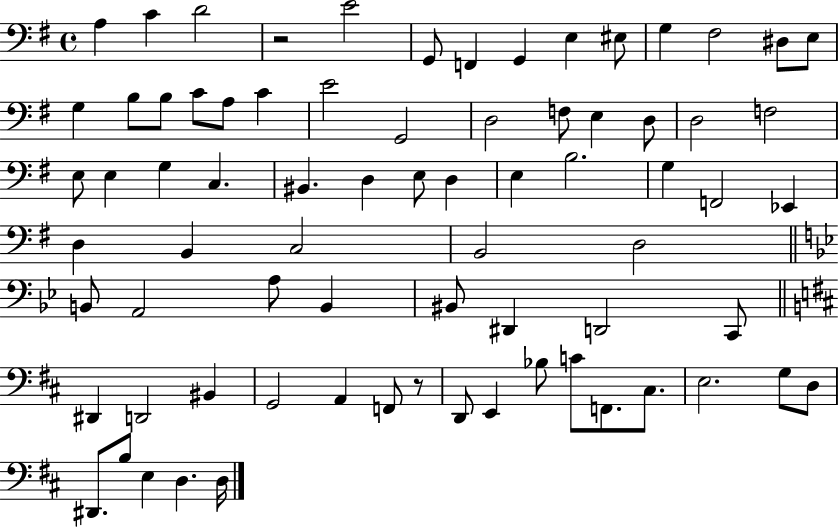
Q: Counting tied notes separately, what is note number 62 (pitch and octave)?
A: Bb3